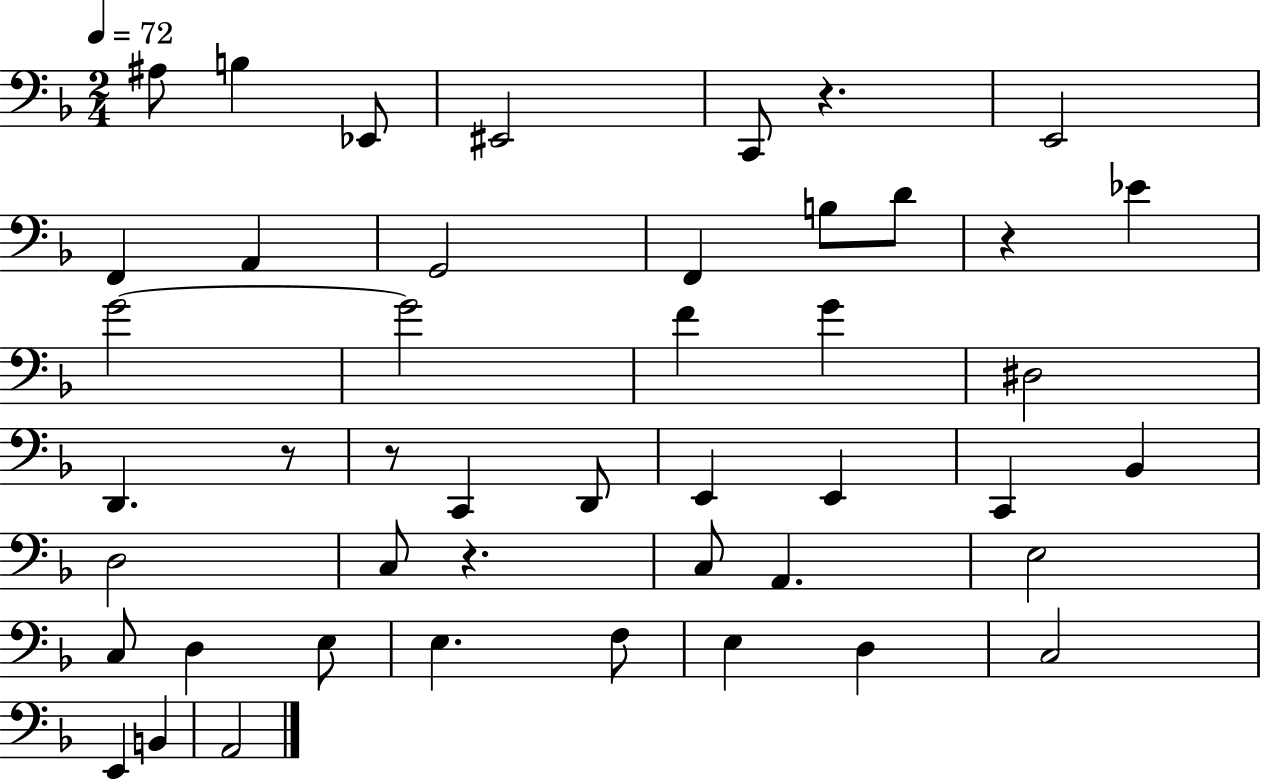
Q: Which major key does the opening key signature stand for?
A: F major